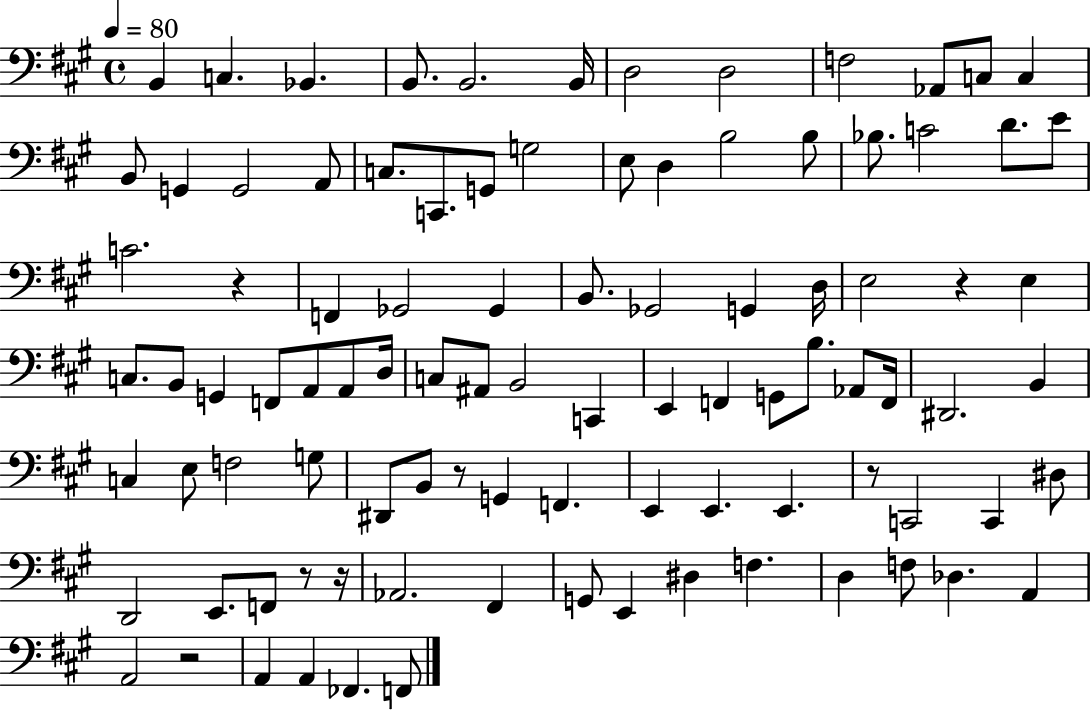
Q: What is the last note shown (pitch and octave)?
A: F2